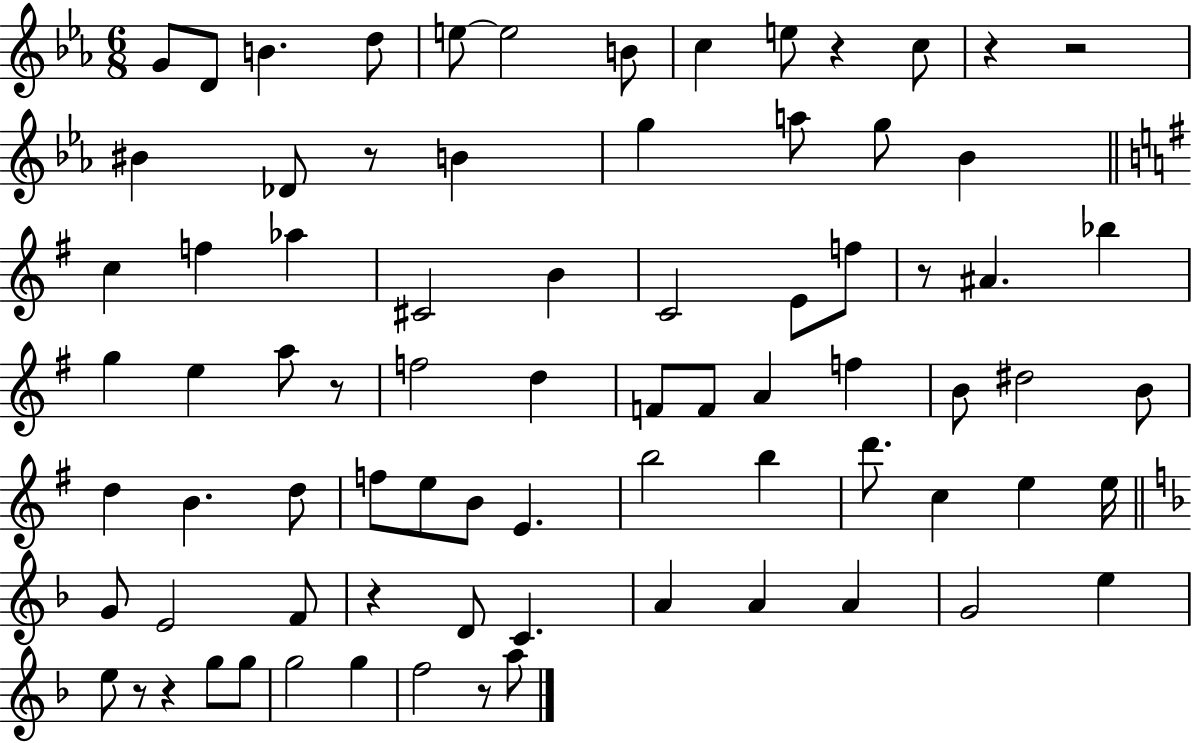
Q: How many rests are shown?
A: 10